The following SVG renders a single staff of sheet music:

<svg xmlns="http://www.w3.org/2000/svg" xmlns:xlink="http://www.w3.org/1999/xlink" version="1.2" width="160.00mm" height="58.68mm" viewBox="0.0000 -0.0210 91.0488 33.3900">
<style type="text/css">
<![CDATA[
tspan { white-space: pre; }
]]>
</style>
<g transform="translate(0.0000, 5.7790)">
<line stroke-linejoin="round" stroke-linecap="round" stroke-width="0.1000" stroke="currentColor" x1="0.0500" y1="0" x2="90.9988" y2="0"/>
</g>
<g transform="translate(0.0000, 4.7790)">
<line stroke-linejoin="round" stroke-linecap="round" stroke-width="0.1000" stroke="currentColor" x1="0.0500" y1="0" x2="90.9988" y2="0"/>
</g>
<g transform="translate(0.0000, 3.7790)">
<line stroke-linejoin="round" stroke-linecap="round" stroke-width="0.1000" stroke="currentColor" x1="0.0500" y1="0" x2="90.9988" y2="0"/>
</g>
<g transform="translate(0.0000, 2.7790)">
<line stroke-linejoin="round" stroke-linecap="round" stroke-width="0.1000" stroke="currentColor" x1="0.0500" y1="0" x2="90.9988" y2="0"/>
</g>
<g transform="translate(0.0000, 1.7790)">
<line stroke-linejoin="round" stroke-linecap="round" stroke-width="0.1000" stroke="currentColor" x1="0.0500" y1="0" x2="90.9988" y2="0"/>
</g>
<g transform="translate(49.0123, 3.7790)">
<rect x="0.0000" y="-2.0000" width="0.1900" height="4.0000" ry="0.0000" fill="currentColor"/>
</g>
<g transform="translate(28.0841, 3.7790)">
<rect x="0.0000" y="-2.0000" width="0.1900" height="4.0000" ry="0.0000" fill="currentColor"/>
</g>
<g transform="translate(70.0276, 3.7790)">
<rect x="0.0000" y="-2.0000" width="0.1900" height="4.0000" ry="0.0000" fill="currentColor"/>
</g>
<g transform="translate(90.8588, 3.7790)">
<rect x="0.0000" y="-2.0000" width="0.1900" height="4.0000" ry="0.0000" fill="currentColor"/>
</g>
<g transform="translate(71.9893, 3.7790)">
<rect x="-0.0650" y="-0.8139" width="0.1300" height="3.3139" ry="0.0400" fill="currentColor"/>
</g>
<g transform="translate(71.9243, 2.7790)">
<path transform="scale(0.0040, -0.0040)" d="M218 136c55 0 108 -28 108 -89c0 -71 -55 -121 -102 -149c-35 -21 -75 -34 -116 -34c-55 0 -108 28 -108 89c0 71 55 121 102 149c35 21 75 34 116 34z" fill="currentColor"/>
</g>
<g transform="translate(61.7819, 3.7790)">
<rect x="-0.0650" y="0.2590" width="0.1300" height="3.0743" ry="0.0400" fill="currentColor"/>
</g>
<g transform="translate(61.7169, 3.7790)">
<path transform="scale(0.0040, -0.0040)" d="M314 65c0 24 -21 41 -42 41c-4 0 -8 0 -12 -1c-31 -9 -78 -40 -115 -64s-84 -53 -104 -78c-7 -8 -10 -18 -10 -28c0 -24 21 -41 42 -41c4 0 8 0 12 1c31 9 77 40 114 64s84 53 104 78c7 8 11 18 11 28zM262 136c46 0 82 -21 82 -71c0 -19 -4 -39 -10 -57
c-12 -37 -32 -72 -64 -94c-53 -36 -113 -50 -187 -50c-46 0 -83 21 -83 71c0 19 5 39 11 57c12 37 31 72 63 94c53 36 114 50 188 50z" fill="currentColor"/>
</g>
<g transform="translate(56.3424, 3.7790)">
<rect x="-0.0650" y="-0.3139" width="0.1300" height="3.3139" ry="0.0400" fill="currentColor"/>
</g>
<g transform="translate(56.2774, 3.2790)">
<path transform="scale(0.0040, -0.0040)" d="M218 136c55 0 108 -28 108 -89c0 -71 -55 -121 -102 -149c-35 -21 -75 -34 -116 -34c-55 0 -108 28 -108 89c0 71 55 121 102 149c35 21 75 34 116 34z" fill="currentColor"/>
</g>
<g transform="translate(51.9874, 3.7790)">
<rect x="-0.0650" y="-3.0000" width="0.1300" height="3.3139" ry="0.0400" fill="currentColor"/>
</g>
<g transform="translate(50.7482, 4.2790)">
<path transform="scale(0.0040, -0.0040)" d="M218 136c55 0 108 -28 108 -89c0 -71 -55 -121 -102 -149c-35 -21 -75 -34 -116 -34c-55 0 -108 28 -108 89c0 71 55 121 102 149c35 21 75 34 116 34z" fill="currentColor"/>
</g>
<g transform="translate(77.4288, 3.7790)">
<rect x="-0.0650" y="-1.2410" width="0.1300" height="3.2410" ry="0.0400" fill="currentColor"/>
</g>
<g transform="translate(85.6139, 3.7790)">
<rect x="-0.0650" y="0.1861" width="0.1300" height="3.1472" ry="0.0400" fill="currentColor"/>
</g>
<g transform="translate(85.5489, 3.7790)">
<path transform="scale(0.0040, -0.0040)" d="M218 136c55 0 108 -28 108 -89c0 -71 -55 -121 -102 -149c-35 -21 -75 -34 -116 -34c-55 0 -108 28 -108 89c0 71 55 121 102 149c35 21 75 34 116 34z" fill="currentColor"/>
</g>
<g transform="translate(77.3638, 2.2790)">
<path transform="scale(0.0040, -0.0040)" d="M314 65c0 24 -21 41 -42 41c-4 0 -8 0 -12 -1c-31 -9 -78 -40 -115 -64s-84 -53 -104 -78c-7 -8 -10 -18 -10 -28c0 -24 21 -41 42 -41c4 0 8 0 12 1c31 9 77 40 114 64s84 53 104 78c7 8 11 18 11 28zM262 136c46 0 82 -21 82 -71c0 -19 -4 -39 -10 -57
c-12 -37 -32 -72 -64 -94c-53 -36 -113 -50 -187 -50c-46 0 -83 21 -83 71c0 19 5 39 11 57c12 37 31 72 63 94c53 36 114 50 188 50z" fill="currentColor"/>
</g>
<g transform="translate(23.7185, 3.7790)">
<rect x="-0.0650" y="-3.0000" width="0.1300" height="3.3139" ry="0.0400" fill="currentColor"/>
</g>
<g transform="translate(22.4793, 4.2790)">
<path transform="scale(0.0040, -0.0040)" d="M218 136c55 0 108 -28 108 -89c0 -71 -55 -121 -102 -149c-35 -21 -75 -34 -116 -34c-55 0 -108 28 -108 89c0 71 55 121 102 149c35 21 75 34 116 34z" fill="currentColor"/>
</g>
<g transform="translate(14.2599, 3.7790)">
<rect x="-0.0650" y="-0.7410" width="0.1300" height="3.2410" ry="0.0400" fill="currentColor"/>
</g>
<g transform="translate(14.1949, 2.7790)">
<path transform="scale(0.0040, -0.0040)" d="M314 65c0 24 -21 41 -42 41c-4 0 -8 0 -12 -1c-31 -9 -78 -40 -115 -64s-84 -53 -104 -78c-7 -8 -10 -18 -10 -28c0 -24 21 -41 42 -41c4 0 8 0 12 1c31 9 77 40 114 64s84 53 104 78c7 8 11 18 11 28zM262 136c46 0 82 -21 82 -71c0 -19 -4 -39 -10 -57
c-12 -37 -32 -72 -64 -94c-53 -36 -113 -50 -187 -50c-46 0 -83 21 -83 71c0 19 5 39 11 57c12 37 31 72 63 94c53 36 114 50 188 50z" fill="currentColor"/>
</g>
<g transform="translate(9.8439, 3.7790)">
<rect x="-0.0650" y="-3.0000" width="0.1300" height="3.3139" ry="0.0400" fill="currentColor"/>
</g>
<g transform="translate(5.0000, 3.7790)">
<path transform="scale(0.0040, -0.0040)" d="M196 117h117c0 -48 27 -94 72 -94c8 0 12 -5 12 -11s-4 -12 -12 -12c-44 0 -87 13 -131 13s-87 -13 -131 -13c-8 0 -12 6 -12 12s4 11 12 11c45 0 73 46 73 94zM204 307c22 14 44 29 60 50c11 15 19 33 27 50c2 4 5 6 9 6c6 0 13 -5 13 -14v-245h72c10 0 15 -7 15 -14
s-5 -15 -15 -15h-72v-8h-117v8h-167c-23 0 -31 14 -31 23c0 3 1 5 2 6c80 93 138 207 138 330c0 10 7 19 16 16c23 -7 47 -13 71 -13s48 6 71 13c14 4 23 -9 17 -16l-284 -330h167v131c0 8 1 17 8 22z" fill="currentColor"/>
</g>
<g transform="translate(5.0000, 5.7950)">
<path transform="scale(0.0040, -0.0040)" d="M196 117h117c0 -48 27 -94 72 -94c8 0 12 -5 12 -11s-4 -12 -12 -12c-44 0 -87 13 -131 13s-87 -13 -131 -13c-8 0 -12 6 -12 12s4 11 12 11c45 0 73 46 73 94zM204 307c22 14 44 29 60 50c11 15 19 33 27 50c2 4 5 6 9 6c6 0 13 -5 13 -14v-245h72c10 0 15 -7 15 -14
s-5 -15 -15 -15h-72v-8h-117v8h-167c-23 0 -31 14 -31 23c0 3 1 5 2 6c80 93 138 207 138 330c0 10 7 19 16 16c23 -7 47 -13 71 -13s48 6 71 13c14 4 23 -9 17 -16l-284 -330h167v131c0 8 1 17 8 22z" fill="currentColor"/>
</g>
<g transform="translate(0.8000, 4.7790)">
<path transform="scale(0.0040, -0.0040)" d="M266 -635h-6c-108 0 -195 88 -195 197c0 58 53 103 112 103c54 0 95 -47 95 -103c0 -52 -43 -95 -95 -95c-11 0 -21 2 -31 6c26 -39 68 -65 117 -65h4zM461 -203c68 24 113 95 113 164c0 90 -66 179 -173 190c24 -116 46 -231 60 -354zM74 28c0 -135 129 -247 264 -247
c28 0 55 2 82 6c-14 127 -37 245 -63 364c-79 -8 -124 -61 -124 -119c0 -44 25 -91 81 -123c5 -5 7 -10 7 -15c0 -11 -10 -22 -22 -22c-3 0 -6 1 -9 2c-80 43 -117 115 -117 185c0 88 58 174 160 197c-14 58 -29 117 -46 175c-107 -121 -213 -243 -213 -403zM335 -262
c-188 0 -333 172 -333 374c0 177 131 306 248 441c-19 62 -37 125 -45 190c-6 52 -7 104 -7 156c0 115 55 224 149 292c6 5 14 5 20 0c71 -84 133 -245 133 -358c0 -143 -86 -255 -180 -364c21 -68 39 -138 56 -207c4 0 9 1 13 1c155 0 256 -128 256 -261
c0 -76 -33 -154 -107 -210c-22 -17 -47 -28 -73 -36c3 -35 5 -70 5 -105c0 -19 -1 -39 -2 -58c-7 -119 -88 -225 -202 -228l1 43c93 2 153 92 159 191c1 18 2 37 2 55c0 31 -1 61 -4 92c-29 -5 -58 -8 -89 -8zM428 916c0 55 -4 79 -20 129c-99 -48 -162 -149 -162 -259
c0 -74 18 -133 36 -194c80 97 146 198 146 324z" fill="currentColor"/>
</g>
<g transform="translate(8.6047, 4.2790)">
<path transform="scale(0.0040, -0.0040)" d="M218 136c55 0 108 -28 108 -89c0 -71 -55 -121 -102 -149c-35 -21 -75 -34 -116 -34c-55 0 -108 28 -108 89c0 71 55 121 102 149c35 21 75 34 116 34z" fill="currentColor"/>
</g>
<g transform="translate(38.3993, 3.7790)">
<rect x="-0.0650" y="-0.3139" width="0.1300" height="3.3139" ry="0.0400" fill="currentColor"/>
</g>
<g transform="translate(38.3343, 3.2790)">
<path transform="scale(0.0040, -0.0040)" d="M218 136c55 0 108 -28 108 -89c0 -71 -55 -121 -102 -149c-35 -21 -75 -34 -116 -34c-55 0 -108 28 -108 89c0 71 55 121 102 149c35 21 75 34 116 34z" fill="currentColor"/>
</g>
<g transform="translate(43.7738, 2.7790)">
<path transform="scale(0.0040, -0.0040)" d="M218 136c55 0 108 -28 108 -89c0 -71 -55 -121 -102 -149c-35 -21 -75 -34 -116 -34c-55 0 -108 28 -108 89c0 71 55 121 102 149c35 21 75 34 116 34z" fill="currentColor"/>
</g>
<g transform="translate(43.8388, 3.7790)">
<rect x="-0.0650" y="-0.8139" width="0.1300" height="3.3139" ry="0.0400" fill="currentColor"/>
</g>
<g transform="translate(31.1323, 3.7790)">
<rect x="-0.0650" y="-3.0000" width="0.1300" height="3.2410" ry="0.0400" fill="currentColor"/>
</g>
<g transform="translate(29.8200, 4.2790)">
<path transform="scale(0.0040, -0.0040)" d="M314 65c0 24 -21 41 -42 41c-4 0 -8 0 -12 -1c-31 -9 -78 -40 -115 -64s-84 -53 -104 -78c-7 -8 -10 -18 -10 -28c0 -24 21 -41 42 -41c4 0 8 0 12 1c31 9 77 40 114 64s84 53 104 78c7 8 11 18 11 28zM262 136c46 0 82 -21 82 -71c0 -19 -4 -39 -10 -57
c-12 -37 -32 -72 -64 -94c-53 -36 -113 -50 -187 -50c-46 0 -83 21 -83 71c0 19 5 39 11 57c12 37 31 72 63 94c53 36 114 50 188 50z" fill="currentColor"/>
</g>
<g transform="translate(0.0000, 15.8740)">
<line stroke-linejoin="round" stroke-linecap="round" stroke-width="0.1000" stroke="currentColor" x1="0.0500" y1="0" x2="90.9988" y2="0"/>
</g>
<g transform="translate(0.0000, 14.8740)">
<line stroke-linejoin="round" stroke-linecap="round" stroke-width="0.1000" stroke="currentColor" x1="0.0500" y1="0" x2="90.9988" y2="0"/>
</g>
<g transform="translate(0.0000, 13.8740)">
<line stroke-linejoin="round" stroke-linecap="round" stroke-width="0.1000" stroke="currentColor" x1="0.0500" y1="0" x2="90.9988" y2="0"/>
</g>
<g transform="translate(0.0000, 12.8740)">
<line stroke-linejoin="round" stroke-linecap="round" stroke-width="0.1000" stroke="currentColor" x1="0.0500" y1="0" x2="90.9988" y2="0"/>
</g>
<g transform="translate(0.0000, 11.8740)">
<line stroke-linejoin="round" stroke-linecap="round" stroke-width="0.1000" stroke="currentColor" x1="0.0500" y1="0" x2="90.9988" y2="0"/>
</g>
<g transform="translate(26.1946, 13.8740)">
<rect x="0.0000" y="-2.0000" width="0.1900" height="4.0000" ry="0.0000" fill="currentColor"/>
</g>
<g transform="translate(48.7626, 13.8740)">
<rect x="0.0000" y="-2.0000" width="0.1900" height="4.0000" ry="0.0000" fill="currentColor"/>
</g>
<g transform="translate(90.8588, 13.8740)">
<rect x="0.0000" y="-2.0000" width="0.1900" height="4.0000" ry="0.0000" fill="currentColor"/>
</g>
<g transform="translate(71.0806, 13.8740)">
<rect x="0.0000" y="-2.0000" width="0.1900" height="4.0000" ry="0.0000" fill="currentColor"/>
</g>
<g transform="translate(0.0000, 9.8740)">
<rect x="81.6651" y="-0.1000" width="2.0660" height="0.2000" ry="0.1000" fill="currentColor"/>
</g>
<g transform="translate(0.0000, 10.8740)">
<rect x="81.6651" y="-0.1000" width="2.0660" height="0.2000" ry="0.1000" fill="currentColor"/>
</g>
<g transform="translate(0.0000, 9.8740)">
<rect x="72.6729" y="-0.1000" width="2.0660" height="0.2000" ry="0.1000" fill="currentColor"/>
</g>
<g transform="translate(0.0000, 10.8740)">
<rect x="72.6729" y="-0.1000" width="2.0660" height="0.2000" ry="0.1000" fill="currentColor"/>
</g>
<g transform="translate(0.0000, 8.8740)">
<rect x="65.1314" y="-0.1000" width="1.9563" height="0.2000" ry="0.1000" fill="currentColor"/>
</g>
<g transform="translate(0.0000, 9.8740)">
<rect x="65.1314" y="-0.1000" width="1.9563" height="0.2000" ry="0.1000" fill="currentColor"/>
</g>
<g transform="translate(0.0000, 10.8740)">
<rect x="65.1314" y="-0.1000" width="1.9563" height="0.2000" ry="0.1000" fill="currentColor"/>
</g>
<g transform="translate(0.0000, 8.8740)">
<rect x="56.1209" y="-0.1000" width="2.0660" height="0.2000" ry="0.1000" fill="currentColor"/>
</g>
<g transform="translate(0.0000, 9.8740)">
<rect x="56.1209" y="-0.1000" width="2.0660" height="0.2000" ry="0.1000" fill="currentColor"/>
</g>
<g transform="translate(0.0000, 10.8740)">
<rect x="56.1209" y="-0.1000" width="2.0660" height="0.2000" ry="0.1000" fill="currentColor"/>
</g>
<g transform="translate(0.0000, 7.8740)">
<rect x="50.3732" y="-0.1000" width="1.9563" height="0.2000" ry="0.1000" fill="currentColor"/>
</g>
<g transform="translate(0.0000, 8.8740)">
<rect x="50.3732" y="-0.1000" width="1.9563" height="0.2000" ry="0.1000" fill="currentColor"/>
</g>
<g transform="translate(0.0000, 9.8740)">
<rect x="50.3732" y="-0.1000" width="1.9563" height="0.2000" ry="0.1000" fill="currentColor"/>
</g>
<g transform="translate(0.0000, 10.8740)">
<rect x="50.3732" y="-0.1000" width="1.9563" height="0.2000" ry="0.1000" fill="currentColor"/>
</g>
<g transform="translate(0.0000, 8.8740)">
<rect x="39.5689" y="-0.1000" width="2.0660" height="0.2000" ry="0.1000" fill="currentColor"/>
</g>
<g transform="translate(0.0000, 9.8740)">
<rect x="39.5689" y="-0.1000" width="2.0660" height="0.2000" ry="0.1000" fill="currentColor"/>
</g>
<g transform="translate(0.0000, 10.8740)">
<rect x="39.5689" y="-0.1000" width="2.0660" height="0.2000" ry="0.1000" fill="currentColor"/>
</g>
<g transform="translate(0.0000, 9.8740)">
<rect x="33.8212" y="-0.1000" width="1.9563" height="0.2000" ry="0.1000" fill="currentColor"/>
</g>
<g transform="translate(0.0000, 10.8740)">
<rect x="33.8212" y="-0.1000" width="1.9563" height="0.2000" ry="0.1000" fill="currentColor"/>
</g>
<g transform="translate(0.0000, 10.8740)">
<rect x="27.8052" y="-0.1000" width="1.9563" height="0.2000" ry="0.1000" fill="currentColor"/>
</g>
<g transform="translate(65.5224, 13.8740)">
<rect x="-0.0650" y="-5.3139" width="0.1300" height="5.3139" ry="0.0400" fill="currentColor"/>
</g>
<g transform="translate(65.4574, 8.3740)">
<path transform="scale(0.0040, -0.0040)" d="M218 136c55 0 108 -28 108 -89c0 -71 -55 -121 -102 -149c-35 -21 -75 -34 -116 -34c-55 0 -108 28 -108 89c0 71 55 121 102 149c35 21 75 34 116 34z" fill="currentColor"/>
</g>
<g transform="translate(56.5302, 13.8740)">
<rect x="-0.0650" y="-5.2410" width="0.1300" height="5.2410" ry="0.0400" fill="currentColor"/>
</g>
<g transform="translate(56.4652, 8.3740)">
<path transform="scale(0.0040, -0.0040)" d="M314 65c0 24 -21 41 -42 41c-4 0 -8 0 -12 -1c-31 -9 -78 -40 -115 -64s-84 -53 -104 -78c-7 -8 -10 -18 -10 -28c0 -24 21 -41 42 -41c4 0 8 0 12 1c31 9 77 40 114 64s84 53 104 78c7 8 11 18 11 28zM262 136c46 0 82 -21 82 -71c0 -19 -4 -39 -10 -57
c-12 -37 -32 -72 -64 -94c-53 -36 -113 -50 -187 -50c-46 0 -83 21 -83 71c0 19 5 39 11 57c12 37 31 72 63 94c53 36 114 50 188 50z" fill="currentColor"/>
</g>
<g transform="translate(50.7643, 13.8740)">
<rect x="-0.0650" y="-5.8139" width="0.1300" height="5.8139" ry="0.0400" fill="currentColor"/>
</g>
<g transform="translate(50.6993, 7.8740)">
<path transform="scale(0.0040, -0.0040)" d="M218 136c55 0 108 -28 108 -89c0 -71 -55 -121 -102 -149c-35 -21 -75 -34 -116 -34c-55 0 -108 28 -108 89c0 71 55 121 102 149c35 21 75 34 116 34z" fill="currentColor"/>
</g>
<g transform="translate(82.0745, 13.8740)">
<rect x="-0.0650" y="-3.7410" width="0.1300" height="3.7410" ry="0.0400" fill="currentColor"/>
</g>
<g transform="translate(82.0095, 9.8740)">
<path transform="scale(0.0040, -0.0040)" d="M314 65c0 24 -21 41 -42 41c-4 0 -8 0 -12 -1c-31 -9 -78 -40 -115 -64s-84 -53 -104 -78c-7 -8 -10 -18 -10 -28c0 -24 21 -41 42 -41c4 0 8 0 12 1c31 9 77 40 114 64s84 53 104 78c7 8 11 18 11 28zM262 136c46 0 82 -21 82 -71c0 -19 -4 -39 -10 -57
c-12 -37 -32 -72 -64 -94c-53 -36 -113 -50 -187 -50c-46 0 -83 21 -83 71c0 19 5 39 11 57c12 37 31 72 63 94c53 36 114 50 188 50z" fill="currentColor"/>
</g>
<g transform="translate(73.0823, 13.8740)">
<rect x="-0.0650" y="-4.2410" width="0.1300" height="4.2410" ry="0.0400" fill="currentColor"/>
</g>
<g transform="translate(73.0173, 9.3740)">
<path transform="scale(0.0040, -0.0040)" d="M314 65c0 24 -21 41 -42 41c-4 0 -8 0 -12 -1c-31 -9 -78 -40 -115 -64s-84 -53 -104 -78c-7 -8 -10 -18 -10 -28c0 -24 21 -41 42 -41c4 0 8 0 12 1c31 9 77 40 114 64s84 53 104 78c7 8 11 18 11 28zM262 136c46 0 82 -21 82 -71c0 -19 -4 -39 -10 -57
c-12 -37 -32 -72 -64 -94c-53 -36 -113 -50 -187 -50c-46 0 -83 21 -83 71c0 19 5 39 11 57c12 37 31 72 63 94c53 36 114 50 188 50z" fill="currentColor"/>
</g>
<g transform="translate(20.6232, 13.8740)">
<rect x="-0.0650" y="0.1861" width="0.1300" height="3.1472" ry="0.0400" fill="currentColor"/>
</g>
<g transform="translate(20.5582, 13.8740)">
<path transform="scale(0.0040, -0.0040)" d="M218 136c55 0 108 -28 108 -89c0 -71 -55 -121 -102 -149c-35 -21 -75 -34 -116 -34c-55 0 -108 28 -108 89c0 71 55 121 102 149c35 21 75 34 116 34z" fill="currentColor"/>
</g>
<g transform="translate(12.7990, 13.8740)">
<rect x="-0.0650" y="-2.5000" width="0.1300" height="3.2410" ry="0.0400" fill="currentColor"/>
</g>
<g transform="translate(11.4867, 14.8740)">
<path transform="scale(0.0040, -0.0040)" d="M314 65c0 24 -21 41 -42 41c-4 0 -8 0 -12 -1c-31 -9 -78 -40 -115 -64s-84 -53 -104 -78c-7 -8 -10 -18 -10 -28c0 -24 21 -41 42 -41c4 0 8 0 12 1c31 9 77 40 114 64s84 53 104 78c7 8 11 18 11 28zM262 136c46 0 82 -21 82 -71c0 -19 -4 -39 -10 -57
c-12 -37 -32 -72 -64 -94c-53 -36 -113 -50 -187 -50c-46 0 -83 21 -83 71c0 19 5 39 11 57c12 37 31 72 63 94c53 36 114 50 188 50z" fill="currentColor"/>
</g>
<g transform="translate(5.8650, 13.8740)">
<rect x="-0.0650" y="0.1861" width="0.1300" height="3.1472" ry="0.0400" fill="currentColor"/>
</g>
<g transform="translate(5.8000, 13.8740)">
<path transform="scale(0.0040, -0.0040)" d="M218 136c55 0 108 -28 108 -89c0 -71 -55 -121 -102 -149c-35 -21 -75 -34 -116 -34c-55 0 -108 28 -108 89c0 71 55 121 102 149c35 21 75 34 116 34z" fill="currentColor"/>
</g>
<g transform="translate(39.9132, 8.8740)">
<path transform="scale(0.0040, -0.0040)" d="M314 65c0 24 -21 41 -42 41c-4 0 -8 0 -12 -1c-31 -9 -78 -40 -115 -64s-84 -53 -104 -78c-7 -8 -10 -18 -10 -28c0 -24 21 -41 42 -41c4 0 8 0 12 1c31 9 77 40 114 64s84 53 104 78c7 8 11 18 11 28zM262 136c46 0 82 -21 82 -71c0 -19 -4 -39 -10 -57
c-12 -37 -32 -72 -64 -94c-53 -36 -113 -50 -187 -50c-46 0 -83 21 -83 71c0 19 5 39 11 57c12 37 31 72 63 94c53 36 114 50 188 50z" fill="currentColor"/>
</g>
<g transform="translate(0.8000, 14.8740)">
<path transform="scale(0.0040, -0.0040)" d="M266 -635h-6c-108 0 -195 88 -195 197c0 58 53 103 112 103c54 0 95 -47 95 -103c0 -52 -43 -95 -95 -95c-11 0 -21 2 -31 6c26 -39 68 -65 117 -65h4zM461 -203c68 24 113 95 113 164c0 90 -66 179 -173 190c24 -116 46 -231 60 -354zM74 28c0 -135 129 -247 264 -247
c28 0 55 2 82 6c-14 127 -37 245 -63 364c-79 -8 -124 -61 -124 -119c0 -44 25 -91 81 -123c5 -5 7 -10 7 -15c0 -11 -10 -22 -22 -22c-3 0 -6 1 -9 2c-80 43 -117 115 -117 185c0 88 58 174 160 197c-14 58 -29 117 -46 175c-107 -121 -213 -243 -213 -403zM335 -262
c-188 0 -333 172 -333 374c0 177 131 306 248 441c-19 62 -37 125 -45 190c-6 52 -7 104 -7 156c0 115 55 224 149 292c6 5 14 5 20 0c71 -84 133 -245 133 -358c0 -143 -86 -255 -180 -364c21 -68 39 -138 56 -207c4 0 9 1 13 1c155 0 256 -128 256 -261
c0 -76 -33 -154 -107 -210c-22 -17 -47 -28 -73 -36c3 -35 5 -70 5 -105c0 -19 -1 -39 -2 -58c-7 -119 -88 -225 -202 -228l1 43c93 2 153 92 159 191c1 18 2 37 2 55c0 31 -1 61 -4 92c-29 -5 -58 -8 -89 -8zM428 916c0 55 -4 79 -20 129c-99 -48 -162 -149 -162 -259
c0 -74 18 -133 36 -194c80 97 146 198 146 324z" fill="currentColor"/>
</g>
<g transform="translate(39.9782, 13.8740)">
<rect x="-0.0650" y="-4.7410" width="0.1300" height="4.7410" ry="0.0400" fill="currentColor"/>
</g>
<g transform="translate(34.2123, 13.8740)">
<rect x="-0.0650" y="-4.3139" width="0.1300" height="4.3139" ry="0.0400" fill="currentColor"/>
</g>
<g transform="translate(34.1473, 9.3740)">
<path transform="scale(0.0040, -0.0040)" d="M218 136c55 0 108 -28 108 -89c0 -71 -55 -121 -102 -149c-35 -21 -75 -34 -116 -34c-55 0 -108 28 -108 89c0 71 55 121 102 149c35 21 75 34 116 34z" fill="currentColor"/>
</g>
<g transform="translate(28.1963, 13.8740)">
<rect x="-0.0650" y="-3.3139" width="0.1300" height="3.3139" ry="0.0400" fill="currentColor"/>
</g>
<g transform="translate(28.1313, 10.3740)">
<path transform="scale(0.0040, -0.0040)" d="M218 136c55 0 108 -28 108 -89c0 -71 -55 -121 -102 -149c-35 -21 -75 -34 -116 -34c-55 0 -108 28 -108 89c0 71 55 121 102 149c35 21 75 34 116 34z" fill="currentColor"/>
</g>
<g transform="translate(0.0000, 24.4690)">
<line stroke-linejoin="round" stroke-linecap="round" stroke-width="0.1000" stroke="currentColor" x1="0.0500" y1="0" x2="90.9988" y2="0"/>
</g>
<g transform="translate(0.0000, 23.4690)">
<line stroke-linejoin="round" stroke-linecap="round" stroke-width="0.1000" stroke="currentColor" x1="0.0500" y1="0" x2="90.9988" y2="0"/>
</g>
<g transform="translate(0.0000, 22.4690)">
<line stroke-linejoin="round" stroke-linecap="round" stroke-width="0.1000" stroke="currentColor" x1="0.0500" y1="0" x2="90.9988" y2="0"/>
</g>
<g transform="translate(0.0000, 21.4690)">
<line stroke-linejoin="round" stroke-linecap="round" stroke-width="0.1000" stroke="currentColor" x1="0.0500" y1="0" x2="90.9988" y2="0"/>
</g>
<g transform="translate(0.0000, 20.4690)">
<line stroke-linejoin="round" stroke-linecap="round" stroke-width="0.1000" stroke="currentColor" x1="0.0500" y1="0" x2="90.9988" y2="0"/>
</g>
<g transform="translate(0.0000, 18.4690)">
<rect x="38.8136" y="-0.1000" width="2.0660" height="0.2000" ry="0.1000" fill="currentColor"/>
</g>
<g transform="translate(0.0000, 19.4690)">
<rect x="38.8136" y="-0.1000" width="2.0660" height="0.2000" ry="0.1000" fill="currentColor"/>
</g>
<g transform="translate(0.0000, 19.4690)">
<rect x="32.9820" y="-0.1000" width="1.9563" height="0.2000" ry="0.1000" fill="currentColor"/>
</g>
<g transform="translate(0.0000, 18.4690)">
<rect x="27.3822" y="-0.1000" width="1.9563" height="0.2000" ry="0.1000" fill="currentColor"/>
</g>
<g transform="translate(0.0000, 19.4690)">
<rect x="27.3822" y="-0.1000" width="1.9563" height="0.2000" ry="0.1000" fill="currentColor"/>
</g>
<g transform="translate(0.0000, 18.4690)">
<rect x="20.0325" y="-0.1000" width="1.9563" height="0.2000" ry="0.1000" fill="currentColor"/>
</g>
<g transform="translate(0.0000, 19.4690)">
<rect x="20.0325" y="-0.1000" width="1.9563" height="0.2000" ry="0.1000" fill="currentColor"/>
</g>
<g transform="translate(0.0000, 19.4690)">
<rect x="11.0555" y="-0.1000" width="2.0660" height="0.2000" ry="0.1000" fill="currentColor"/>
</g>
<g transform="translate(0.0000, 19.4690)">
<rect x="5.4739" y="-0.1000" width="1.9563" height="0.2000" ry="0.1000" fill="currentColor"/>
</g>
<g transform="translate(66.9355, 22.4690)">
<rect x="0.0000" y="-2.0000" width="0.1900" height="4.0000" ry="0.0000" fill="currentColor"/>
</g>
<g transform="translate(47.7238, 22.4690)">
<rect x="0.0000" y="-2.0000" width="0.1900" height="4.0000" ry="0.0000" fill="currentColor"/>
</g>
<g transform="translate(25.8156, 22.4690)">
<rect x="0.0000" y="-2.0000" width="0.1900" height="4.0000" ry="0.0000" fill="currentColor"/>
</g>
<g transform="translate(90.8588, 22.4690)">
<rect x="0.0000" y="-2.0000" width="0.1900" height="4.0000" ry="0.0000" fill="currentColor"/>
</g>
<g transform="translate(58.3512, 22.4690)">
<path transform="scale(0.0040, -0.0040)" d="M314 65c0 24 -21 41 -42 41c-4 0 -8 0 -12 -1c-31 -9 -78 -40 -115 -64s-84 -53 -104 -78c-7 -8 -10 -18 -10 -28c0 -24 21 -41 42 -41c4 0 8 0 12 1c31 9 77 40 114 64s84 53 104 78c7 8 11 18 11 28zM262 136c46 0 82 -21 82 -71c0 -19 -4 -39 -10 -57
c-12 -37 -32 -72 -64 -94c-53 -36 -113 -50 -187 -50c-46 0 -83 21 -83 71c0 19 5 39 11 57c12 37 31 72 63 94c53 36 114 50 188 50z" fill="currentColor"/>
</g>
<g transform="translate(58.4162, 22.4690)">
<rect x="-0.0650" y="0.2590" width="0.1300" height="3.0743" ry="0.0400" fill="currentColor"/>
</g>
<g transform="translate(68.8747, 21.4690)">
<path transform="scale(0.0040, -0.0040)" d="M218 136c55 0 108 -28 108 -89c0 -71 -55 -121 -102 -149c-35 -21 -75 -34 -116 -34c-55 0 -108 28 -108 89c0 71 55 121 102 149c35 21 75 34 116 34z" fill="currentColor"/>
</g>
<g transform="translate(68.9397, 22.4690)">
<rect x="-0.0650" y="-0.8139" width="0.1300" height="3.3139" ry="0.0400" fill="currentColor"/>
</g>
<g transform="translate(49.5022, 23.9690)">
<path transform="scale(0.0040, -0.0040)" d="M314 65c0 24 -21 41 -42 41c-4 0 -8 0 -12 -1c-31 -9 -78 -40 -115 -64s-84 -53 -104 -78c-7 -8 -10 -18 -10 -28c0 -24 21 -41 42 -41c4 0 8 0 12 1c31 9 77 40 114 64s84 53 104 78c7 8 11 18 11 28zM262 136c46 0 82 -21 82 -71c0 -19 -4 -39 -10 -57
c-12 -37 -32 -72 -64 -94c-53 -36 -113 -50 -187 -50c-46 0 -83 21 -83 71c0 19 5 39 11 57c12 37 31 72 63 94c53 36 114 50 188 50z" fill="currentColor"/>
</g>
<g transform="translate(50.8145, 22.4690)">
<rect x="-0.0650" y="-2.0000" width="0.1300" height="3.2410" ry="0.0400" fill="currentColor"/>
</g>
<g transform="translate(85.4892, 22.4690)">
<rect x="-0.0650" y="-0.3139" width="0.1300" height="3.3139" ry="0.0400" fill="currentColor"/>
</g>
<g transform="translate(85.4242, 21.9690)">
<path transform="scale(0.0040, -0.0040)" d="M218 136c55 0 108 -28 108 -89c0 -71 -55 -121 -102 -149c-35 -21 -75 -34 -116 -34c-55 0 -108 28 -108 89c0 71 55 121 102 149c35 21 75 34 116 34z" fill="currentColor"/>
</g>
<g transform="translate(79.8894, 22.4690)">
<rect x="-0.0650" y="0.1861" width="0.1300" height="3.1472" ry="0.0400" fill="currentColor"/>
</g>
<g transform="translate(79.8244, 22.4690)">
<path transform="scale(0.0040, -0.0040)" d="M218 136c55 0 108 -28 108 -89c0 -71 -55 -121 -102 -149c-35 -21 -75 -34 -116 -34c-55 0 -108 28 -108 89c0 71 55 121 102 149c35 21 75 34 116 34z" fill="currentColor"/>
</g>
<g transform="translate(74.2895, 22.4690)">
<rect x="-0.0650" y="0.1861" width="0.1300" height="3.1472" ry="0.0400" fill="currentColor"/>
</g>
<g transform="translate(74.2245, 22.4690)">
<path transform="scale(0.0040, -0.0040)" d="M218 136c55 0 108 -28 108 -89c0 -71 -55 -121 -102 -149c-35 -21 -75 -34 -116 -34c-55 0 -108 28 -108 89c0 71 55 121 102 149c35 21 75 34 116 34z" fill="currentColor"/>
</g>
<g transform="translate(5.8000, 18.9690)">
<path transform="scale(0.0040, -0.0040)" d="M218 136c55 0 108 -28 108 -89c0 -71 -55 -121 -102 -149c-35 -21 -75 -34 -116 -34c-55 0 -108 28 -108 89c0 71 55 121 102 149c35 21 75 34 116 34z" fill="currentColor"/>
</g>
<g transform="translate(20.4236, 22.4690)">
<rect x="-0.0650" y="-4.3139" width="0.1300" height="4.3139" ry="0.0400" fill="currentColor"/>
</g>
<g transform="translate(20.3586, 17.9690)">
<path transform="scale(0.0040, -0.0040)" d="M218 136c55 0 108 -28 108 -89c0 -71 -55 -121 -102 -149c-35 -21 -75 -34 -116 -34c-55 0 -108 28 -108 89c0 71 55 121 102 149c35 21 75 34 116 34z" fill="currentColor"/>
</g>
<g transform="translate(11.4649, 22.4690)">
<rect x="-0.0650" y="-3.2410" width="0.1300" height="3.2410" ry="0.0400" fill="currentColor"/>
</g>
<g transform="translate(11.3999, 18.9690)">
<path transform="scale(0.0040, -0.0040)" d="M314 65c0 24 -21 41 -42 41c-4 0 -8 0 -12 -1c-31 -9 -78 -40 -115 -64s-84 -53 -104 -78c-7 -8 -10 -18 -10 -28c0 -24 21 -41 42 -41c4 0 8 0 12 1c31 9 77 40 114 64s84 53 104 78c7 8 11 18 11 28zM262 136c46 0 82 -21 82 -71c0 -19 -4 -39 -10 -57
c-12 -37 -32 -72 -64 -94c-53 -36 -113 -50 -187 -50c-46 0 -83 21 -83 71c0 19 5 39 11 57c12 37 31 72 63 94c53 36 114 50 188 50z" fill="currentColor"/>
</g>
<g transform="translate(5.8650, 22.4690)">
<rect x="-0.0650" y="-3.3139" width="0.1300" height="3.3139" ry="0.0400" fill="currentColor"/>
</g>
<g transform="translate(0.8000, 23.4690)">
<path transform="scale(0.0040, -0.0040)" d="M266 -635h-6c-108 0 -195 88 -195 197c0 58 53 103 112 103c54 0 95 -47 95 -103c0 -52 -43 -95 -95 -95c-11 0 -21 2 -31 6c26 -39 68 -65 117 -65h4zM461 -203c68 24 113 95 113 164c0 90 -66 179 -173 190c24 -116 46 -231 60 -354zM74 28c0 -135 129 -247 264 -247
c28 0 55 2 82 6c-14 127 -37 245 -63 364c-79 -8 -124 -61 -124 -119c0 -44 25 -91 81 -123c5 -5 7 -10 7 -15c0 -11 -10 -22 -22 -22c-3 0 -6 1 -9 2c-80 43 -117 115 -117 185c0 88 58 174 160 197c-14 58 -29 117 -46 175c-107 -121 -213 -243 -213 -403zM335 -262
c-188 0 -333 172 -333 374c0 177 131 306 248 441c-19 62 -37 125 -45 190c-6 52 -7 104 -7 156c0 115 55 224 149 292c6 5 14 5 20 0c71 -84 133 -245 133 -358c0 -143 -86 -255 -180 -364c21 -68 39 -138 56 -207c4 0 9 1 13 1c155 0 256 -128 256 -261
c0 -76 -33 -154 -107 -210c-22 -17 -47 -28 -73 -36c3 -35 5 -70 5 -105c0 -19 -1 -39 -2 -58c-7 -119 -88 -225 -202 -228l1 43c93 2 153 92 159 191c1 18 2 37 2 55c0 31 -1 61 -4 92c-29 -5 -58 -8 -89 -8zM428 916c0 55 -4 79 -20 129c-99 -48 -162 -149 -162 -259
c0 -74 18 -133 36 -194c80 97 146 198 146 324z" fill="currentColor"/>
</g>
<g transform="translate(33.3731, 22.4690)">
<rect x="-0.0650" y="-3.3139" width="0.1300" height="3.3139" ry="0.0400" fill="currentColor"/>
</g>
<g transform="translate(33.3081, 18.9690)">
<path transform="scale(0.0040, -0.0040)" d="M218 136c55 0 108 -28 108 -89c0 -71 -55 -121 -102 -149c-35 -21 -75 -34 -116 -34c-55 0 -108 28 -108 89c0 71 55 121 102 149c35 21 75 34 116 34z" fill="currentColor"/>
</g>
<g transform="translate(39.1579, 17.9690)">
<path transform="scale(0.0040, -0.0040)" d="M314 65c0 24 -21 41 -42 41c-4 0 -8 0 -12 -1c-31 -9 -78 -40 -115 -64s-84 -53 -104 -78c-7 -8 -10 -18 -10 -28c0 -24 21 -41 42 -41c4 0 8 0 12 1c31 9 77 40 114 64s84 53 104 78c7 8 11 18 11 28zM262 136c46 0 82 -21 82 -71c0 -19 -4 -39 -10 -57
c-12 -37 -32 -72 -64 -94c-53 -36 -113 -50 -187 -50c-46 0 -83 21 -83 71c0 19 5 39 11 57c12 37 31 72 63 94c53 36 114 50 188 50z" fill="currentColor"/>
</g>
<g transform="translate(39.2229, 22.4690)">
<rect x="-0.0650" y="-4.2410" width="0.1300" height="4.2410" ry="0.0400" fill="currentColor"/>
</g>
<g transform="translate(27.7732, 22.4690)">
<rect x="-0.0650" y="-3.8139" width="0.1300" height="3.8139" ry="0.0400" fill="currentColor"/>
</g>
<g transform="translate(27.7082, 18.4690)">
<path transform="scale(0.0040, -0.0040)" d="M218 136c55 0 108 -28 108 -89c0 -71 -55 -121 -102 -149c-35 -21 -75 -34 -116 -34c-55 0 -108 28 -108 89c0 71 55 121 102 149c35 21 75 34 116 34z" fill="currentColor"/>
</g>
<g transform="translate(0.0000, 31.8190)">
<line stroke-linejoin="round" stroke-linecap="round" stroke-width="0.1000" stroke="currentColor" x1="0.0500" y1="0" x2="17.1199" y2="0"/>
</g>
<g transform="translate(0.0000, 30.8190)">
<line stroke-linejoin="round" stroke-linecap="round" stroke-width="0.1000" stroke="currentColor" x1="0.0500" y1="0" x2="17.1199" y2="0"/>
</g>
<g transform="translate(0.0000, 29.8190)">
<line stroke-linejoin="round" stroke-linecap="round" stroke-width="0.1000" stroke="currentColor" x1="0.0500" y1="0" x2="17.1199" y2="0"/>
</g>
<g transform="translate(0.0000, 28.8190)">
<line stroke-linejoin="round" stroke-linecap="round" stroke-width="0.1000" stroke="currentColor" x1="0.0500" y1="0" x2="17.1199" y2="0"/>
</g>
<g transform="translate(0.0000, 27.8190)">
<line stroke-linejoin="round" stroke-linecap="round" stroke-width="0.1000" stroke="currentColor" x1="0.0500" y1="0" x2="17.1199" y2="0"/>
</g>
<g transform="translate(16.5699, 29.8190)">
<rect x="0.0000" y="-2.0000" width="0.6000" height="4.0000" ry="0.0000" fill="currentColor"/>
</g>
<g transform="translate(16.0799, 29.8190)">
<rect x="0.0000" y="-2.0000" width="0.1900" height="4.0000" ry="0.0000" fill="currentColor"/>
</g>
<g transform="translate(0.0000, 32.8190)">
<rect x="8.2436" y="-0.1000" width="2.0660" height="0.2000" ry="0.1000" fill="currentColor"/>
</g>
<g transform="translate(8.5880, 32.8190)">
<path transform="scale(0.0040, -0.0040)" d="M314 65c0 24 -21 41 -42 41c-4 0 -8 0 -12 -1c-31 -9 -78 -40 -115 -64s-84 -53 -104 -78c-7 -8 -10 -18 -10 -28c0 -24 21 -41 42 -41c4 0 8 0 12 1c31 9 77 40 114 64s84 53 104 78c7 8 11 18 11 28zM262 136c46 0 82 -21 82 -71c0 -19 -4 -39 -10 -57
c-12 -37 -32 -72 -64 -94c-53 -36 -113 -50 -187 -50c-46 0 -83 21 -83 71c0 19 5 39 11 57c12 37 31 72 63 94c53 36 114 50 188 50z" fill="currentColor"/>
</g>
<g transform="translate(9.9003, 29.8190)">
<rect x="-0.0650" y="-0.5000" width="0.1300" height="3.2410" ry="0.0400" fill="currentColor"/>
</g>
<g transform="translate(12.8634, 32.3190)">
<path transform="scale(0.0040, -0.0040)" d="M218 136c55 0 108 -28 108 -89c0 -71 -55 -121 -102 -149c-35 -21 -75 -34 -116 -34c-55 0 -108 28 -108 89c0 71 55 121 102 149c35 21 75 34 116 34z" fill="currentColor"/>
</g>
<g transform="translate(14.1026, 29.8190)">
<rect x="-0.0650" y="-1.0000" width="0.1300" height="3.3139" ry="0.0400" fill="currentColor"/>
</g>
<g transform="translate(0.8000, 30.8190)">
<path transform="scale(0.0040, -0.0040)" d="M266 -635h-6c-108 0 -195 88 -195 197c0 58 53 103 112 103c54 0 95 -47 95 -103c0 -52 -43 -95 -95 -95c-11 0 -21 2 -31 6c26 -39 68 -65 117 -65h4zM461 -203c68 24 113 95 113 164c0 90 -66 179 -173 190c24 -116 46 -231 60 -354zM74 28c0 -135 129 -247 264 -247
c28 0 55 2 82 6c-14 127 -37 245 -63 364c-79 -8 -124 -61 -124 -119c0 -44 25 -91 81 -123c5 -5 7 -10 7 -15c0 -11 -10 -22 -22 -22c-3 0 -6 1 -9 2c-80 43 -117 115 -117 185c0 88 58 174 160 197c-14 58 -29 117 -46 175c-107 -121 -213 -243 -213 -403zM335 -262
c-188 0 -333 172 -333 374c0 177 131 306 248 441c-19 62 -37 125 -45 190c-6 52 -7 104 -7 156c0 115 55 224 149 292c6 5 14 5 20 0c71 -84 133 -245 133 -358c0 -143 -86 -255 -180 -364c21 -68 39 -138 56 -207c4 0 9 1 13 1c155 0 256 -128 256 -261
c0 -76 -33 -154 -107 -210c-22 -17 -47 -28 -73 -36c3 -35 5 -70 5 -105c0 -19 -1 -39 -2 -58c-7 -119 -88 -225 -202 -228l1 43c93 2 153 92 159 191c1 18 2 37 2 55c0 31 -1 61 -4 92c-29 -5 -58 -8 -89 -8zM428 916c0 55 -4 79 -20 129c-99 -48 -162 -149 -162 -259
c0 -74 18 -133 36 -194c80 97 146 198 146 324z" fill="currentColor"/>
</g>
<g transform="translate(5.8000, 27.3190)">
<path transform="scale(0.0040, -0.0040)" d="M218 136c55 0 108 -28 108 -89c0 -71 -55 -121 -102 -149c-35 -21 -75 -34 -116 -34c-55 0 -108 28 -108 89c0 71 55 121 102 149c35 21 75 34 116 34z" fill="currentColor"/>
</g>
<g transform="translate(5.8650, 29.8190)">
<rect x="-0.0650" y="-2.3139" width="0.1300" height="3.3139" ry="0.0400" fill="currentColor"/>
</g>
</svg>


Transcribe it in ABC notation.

X:1
T:
M:4/4
L:1/8
K:C
A2 d4 A2 | A4 c2 d2 | A2 c2 B4 | d2 e4 B2 |
B2 G4 B2 | b2 d'2 e'4 | g'2 f'4 f'2 | d'4 c'4 |
b2 b4 d'2 | c'2 b2 d'4 | F4 B4 | d2 B2 B2 c2 |
g2 C4 D2 |]